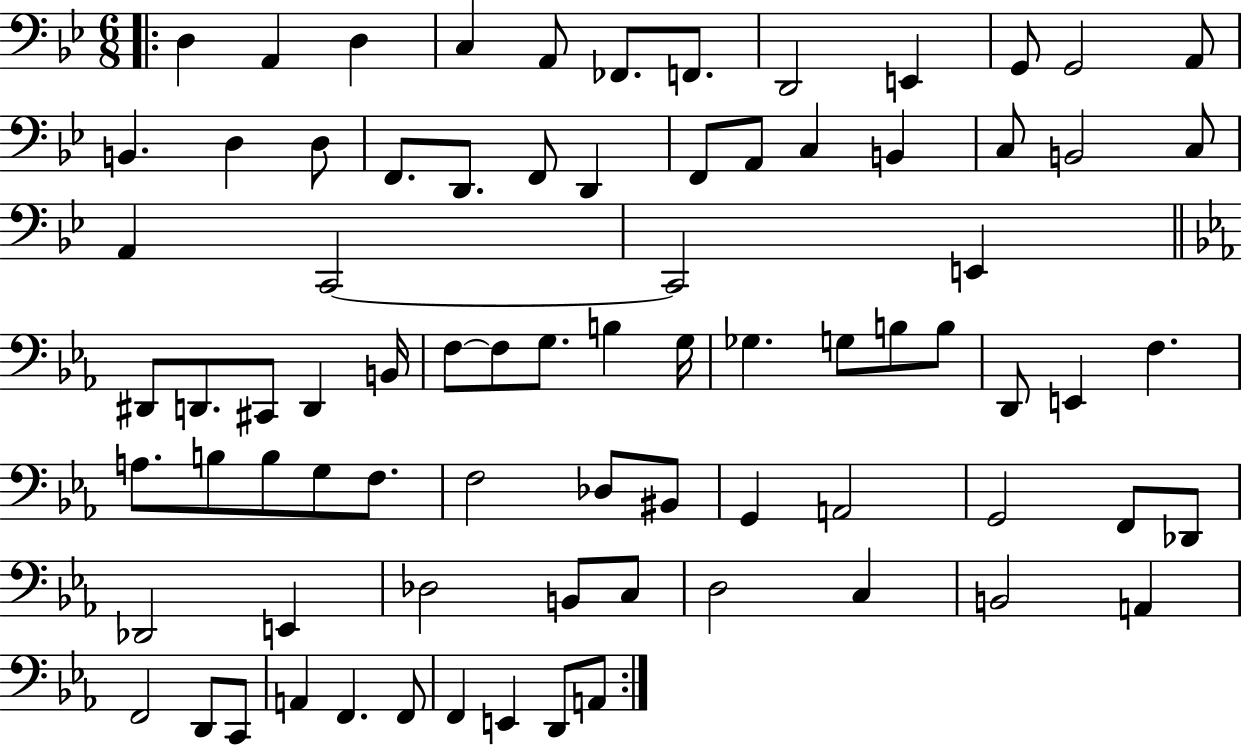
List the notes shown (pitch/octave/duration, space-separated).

D3/q A2/q D3/q C3/q A2/e Fb2/e. F2/e. D2/h E2/q G2/e G2/h A2/e B2/q. D3/q D3/e F2/e. D2/e. F2/e D2/q F2/e A2/e C3/q B2/q C3/e B2/h C3/e A2/q C2/h C2/h E2/q D#2/e D2/e. C#2/e D2/q B2/s F3/e F3/e G3/e. B3/q G3/s Gb3/q. G3/e B3/e B3/e D2/e E2/q F3/q. A3/e. B3/e B3/e G3/e F3/e. F3/h Db3/e B#2/e G2/q A2/h G2/h F2/e Db2/e Db2/h E2/q Db3/h B2/e C3/e D3/h C3/q B2/h A2/q F2/h D2/e C2/e A2/q F2/q. F2/e F2/q E2/q D2/e A2/e